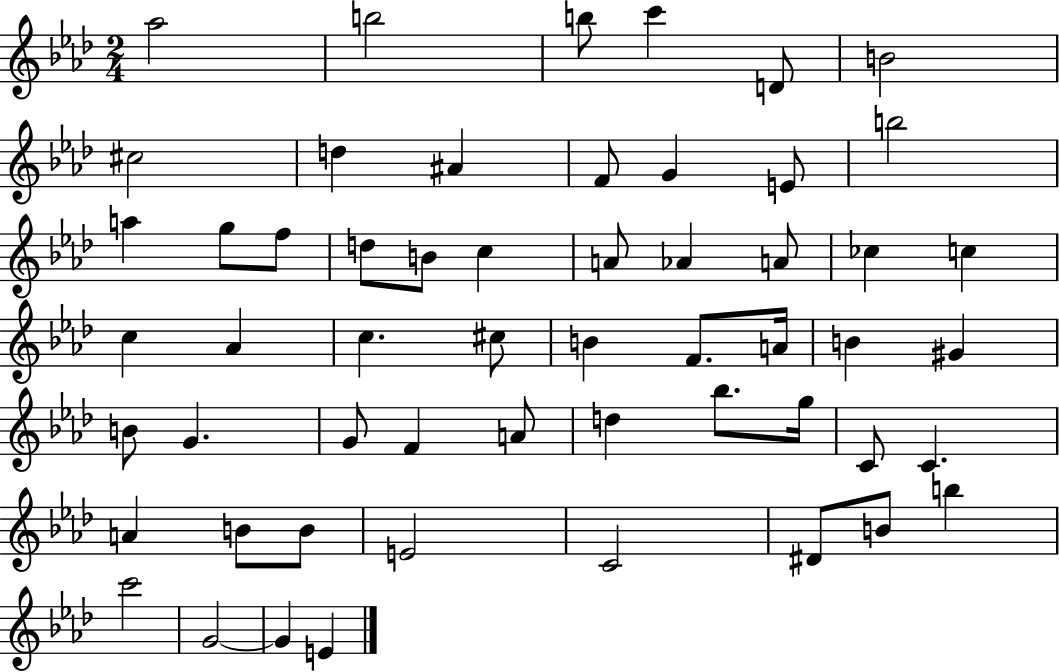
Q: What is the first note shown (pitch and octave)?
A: Ab5